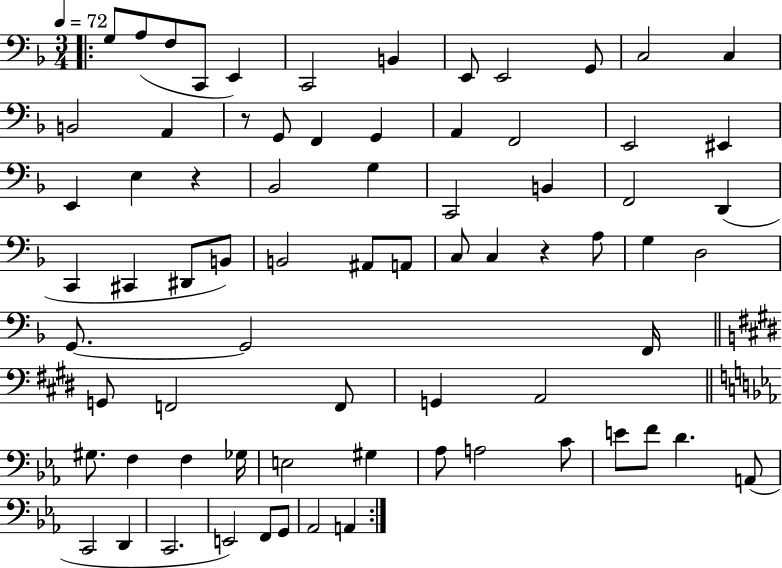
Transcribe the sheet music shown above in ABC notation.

X:1
T:
M:3/4
L:1/8
Q:1/4=72
K:F clef=bass
|: G, (A, F, C,, E,,2) | C,,4 =B,,2 | E,, E,,4 G,, | C,4 C,2 |
=B,,4 A,,2 | z G,, F,,2 G,,2 | A,,2 F,,4 | E,,4 ^E,,2 |
E,,2 E,2 z2 | B,,4 G,2 | C,,4 =B,,2 | F,,4 (D,,2 |
C,,2 ^C,,2 ^D,, =B,,) | =B,,4 ^A,, =A,, | C, C,2 z2 A, | G,2 D,4 |
G,,3/2- G,,4 F,,/2 ||
K:E clef=bass
=G,, =F,,4 =F,, | =G,,2 A,,4 ||
K:Cm clef=bass
^G,3/2 F,2 F,2 _G,/2 | =E,4 ^G,2 | A, =A,4 C | =E F D3 (=A,, |
C,,4 D,,2 | C,,6 | =E,,4) F,, G,, | A,,4 =A,,2 :|